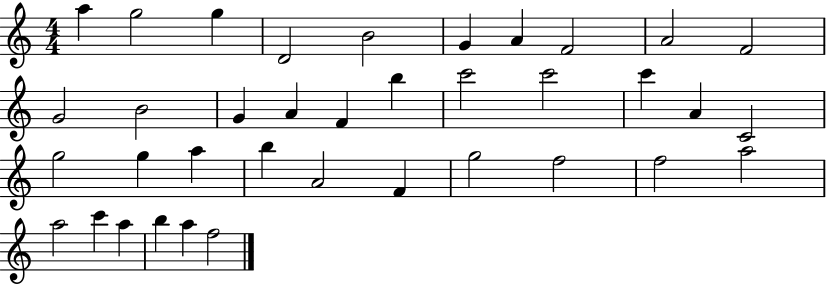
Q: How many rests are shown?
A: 0